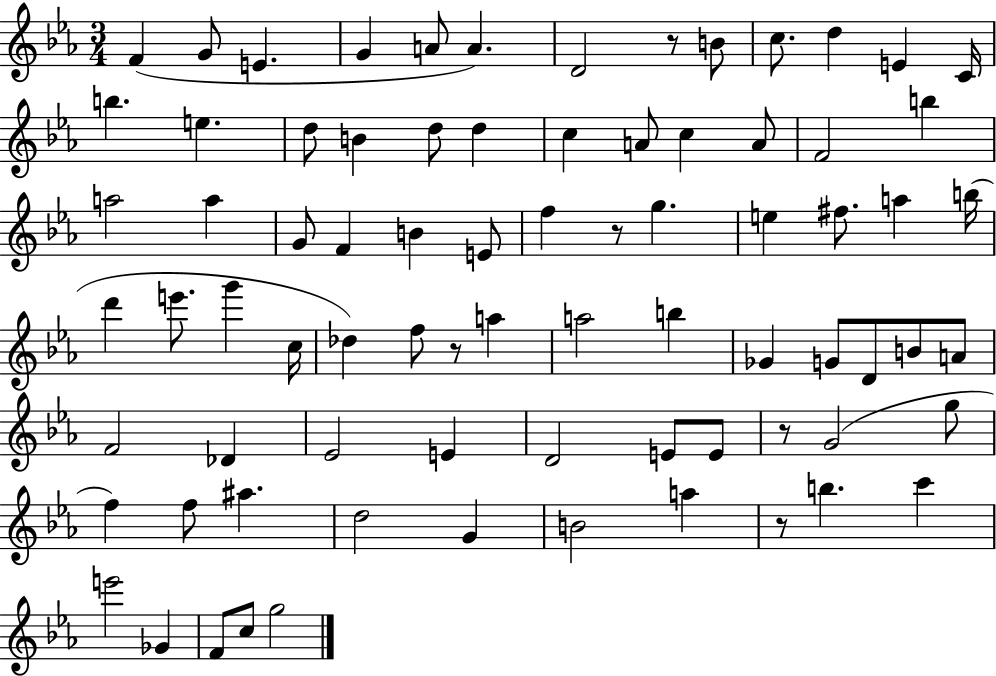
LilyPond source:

{
  \clef treble
  \numericTimeSignature
  \time 3/4
  \key ees \major
  f'4( g'8 e'4. | g'4 a'8 a'4.) | d'2 r8 b'8 | c''8. d''4 e'4 c'16 | \break b''4. e''4. | d''8 b'4 d''8 d''4 | c''4 a'8 c''4 a'8 | f'2 b''4 | \break a''2 a''4 | g'8 f'4 b'4 e'8 | f''4 r8 g''4. | e''4 fis''8. a''4 b''16( | \break d'''4 e'''8. g'''4 c''16 | des''4) f''8 r8 a''4 | a''2 b''4 | ges'4 g'8 d'8 b'8 a'8 | \break f'2 des'4 | ees'2 e'4 | d'2 e'8 e'8 | r8 g'2( g''8 | \break f''4) f''8 ais''4. | d''2 g'4 | b'2 a''4 | r8 b''4. c'''4 | \break e'''2 ges'4 | f'8 c''8 g''2 | \bar "|."
}